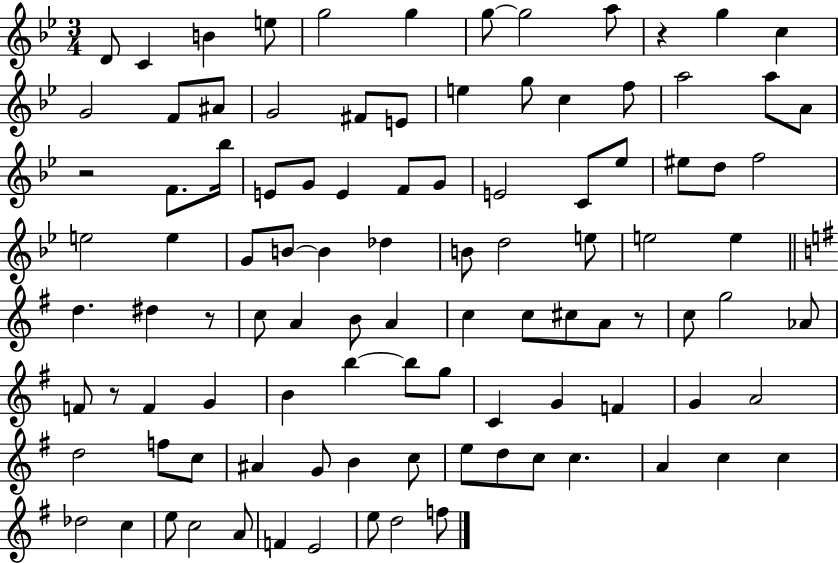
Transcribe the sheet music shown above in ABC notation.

X:1
T:
M:3/4
L:1/8
K:Bb
D C2 =B2 =e | g4 g2 | g- g4 a | z2 g2 c2 |
G4 F ^A | G4 ^F =E | =e2 g c2 f | a4 a A |
z4 F3/2 b/2 | =E G =E2 F G | =E4 C _e | ^e d f4 |
=e4 =e2 | G =B- =B2 _d2 | =B d4 =e | =e4 =e2 ||
K:G
d3 ^d2 z | c A2 B A2 | c2 c ^c A z | c g4 _A |
=F z =F2 G2 | B2 b2- b g | C2 G2 =F2 | G2 A4 |
d4 =f c | ^A2 G B2 c | e d c c3 | A2 c2 c2 |
_d4 c2 | e c4 A | =F2 E4 | e d4 =f |]